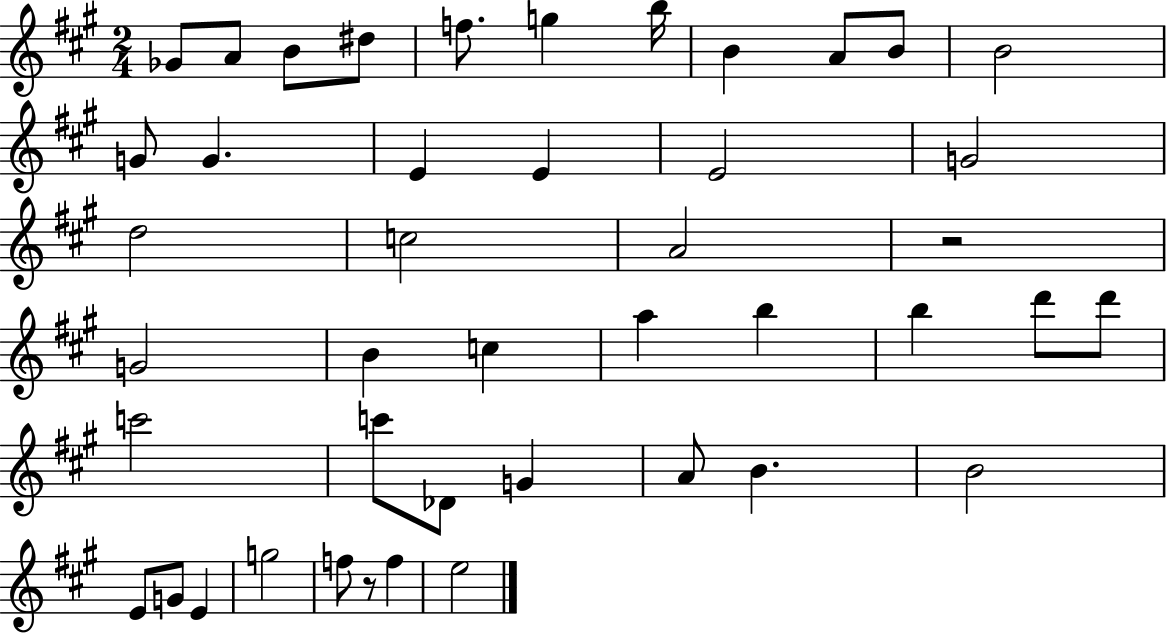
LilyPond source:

{
  \clef treble
  \numericTimeSignature
  \time 2/4
  \key a \major
  ges'8 a'8 b'8 dis''8 | f''8. g''4 b''16 | b'4 a'8 b'8 | b'2 | \break g'8 g'4. | e'4 e'4 | e'2 | g'2 | \break d''2 | c''2 | a'2 | r2 | \break g'2 | b'4 c''4 | a''4 b''4 | b''4 d'''8 d'''8 | \break c'''2 | c'''8 des'8 g'4 | a'8 b'4. | b'2 | \break e'8 g'8 e'4 | g''2 | f''8 r8 f''4 | e''2 | \break \bar "|."
}